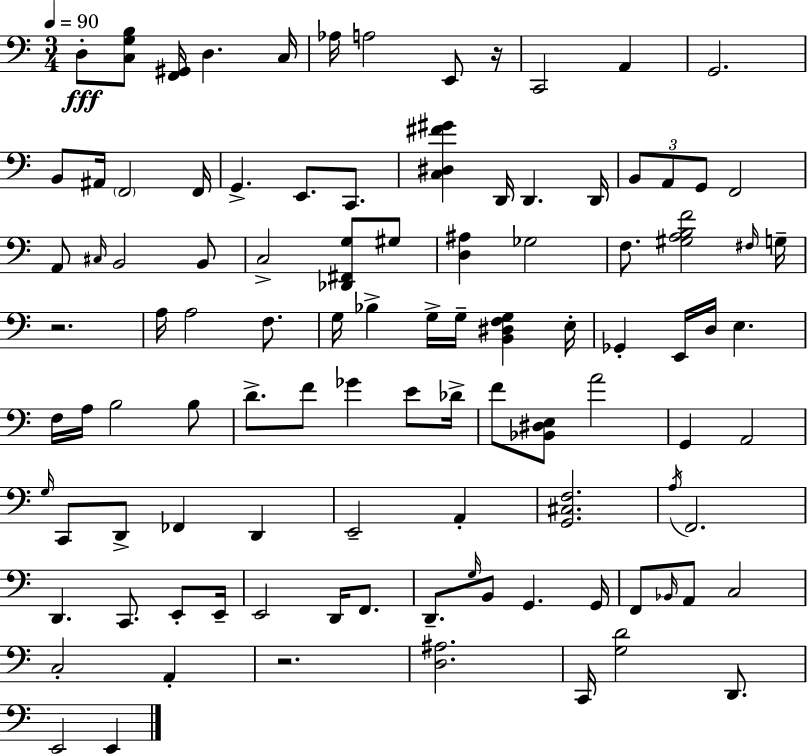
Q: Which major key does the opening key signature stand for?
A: C major